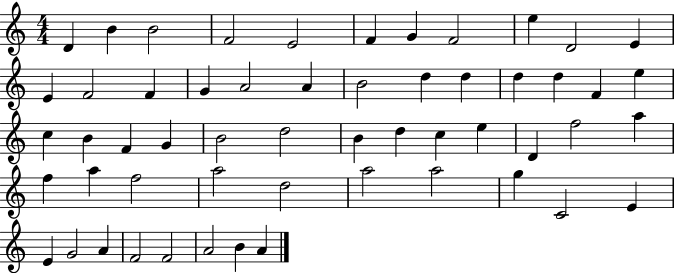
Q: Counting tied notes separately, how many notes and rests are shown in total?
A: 55